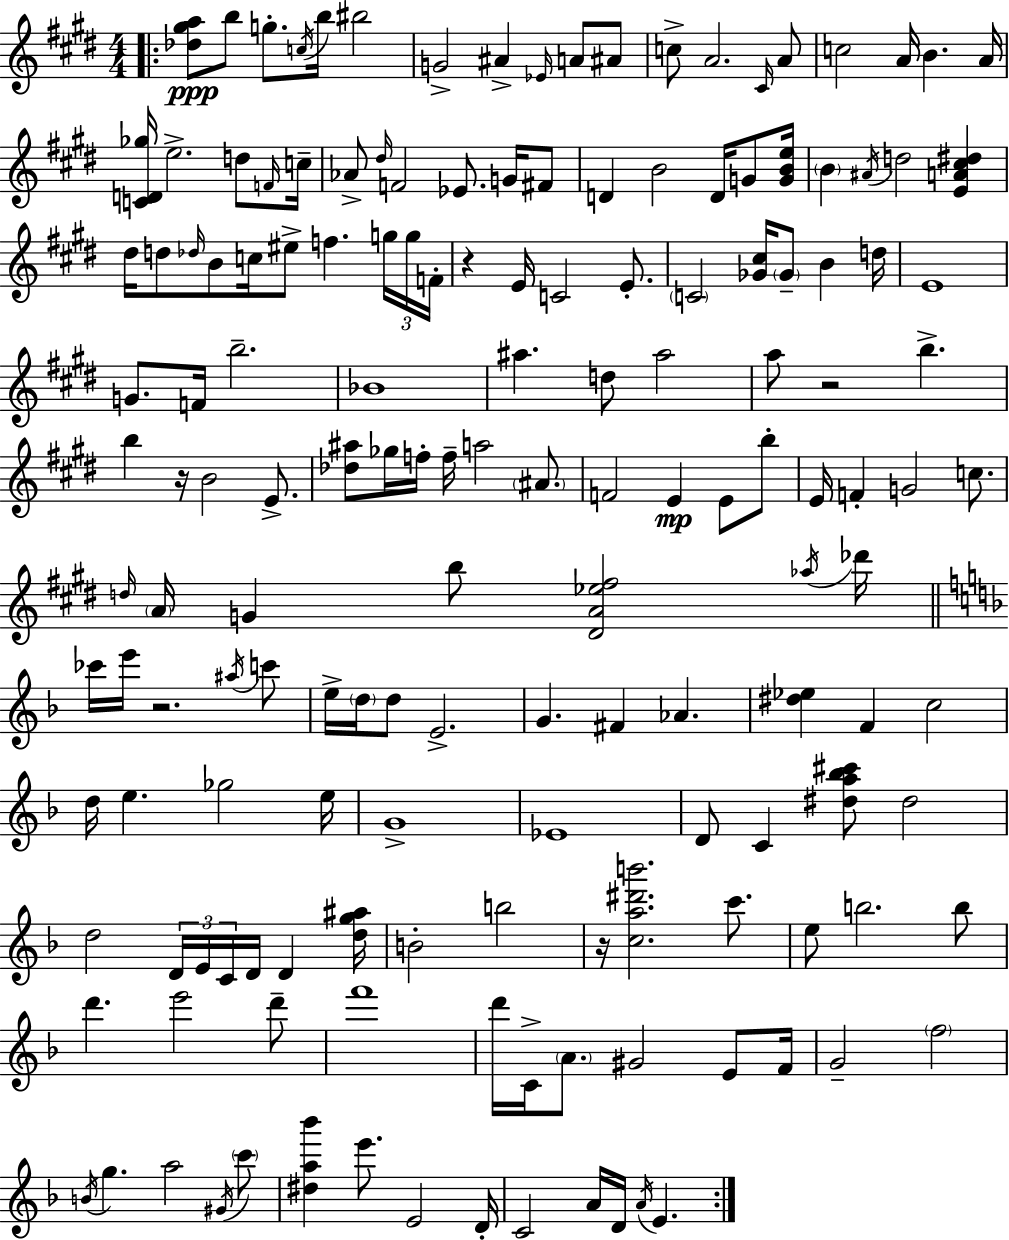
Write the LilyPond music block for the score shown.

{
  \clef treble
  \numericTimeSignature
  \time 4/4
  \key e \major
  \repeat volta 2 { \bar ".|:" <des'' gis'' a''>8\ppp b''8 g''8.-. \acciaccatura { c''16 } b''16 bis''2 | g'2-> ais'4-> \grace { ees'16 } a'8 ais'8 | c''8-> a'2. \grace { cis'16 } a'8 | c''2 a'16 b'4. a'16 | \break <c' d' ges''>16 e''2.-> d''8 \grace { f'16 } c''16-- | aes'8-> \grace { dis''16 } f'2 ees'8. g'16 fis'8 | d'4 b'2 d'16 g'8 <g' b' e''>16 | \parenthesize b'4 \acciaccatura { ais'16 } d''2 <e' a' cis'' dis''>4 | \break dis''16 d''8 \grace { des''16 } b'8 c''16 eis''8-> f''4. \tuplet 3/2 { g''16 g''16 f'16-. } | r4 e'16 c'2 e'8.-. | \parenthesize c'2 <ges' cis''>16 \parenthesize ges'8-- b'4 d''16 | e'1 | \break g'8. f'16 b''2.-- | bes'1 | ais''4. d''8 ais''2 | a''8 r2 b''4.-> | \break b''4 r16 b'2 e'8.-> | <des'' ais''>8 ges''16 f''16-. f''16-- a''2 \parenthesize ais'8. | f'2 e'4\mp e'8 b''8-. | e'16 f'4-. g'2 c''8. | \break \grace { d''16 } \parenthesize a'16 g'4 b''8 <dis' a' ees'' fis''>2 \acciaccatura { aes''16 } des'''16 | \bar "||" \break \key f \major ces'''16 e'''16 r2. \acciaccatura { ais''16 } c'''8 | e''16-> \parenthesize d''16 d''8 e'2.-> | g'4. fis'4 aes'4. | <dis'' ees''>4 f'4 c''2 | \break d''16 e''4. ges''2 e''16 | g'1-> | ees'1 | d'8 c'4 <dis'' a'' bes'' cis'''>8 dis''2 | \break d''2 \tuplet 3/2 { d'16 e'16 c'16 } d'16 d'4 <d'' g'' ais''>16 | b'2-. b''2 | r16 <c'' a'' dis''' b'''>2. c'''8. | e''8 b''2. b''8 | \break d'''4. e'''2 d'''8-- | f'''1 | d'''16 c'16-> \parenthesize a'8. gis'2 e'8 f'16 | g'2-- \parenthesize f''2 | \break \acciaccatura { b'16 } g''4. a''2 \acciaccatura { gis'16 } \parenthesize c'''8 | <dis'' a'' bes'''>4 e'''8. e'2 d'16-. | c'2 a'16 d'16 \acciaccatura { a'16 } e'4. | }
}